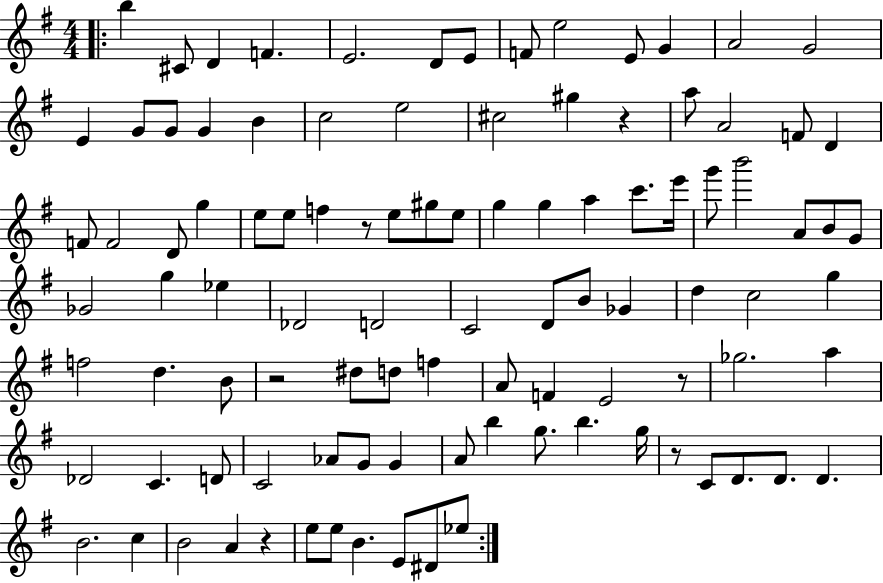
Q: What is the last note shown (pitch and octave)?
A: Eb5